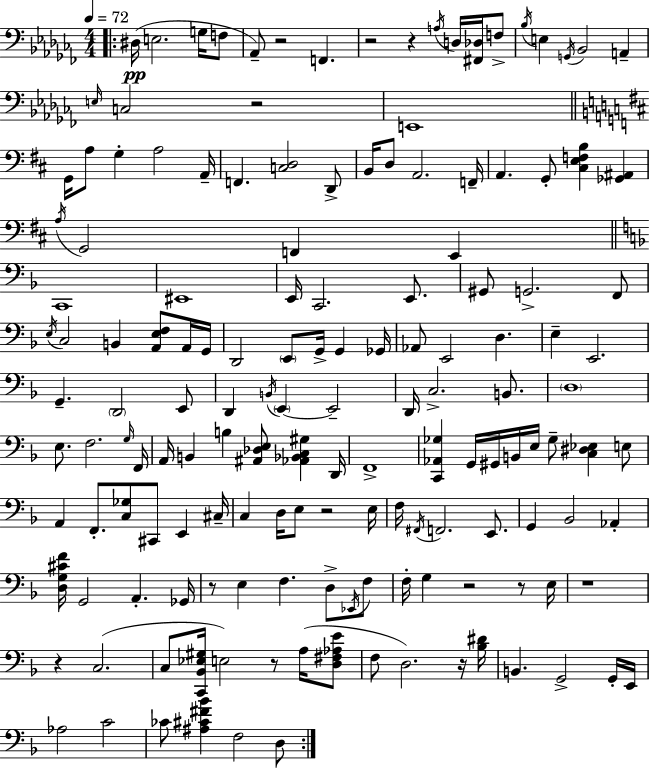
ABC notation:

X:1
T:
M:4/4
L:1/8
Q:1/4=72
K:Abm clef=bass
|: (!pp!^D,/2 =E,6 =G,/2 =F, | !tenuto!A,,) z4 =F,,3 | z4 z2 {/=A,/2} =D,/2 [^F,,_D,]/2 !accent!=F, | {/B,/2} =E,2 {/=G,,/2} B,,4 !tenuto!=A,,2 |
{=E,/2} =C,4 z4 | =E,,8 ||
K:Bm clef=bass
G,,/2 A, .G,2 A,4 !tenuto!A,,/2 | =F,,3 [=C,D,]4 !accent!D,, | B,,/2 D, A,,6 !tenuto!=F,,/2 | A,,3 .G,, [C,E,=F,B,]2 [_G,,^A,,]2 |
{/A,/2} G,,4 =F,,2 E,,2 ||
K:Dm clef=bass
C,,8 | ^E,,8 | E,,/2 C,,6 E,,3/2 | ^G,, !accent!=G,,6 F,, |
{/E,/2} C,4 =B,,2 [A,,E,F,] A,,/2 G,,/2 | D,,4 E,, !accent!G,,/2 G,,2 _G,,/2 | _A,, E,,4 D,3 | !tenuto!E,2 E,,6 |
!tenuto!G,,3 D,,4 E,, | D,,2 {/=B,,/2} E,,2- !tenuto!E,,4 | D,,/2 !accent!C,6 =B,,3/2 | D,8 |
E,3/2 F,6 {G,/2} F,,/2 | A,,/2 =B,,2 =B,2 [^A,,_D,E,] [_A,,_B,,C,^G,]2 =D,,/2 | !accent!F,,8 | [C,,_A,,_G,]2 =G,,/2 ^G,,/2 =B,,/2 E,/2 !tenuto!_G, [C,^D,_E,]2 =E, |
A,,2 .F,,3/2 [C,_G,] ^C,, E,,2 !tenuto!^C,/2 | C,2 D,/2 E, z4 E,/2 | F,/2 {/^F,,/2} =F,,6 E,,3/2 | G,,2 B,,4 ._A,,2 |
[D,G,^CF]/2 G,,4 .A,,3 _G,,/2 | z E,2 F,3 !accent!D, {/_E,,/2} F, | .F,/2 G,2 z4 z E,/2 | z8 |
z2 (C,6 | C, [C,,B,,_E,^G,]/2 =E,4) z (A,/2 [D,^F,_A,=E] | F, D,6) z/2 [B,^D]/2 | =B,,3 !accent!G,,4 .G,,/2 E,,/2 |
_A,4 C4 | _C [^A,^C^FB]2 =F,4 D, :|